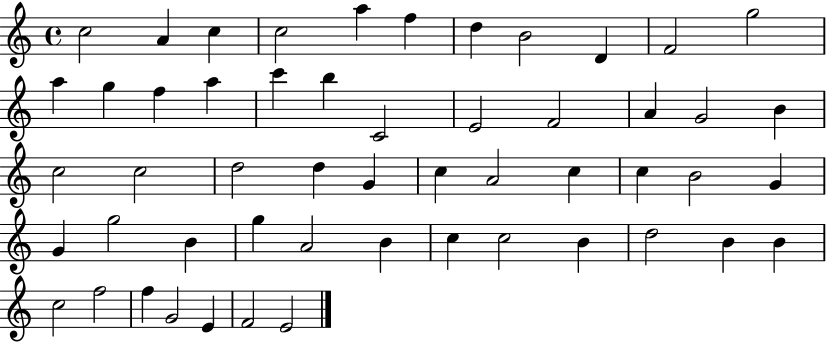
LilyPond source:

{
  \clef treble
  \time 4/4
  \defaultTimeSignature
  \key c \major
  c''2 a'4 c''4 | c''2 a''4 f''4 | d''4 b'2 d'4 | f'2 g''2 | \break a''4 g''4 f''4 a''4 | c'''4 b''4 c'2 | e'2 f'2 | a'4 g'2 b'4 | \break c''2 c''2 | d''2 d''4 g'4 | c''4 a'2 c''4 | c''4 b'2 g'4 | \break g'4 g''2 b'4 | g''4 a'2 b'4 | c''4 c''2 b'4 | d''2 b'4 b'4 | \break c''2 f''2 | f''4 g'2 e'4 | f'2 e'2 | \bar "|."
}